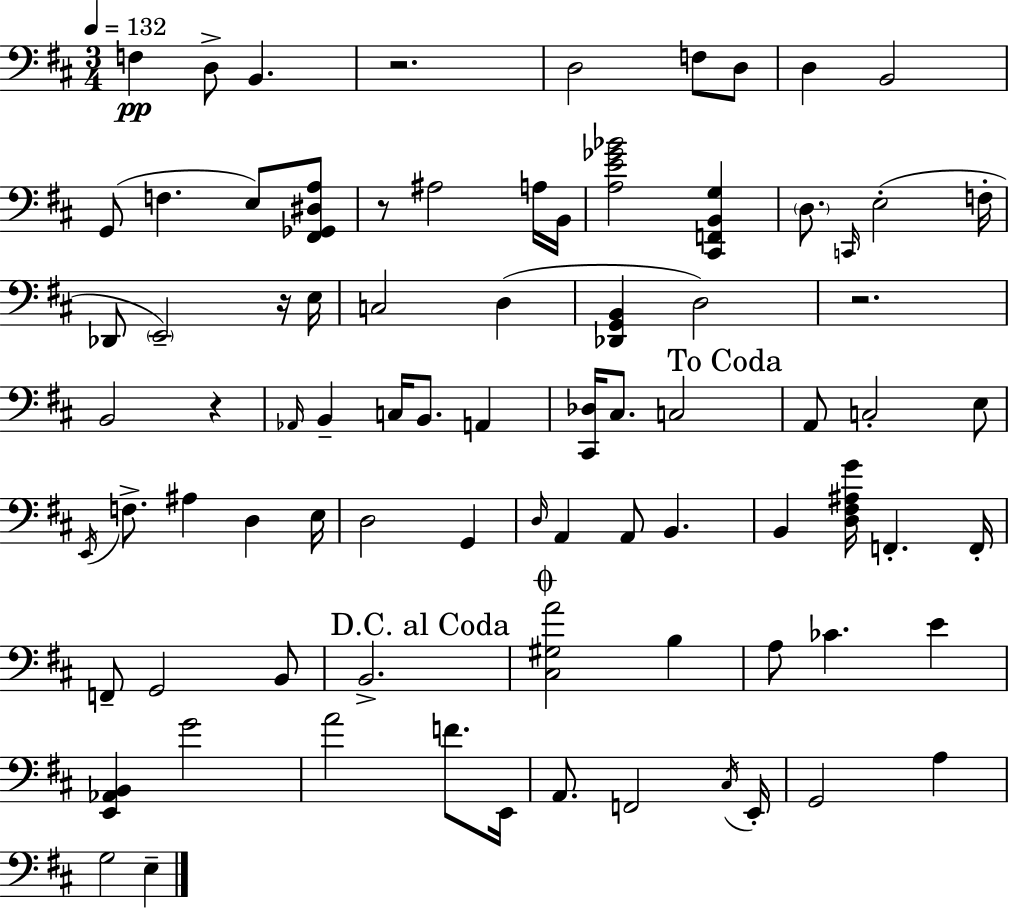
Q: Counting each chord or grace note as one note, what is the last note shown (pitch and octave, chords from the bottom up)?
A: E3